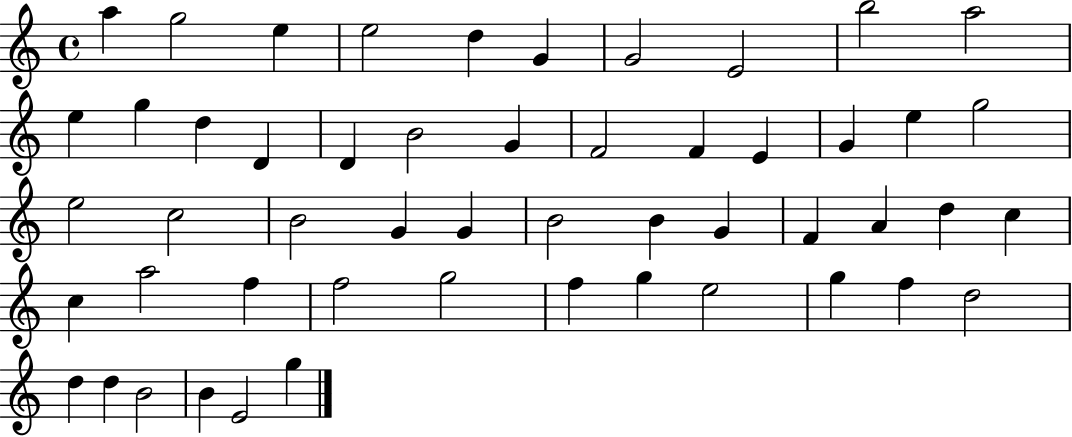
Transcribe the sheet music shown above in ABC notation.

X:1
T:
M:C
L:1/8
K:C
a2 g4 e2 | e4 d2 G2 | G4 E4 | b4 a4 |
e2 g2 d2 D2 | D2 B4 G2 | F4 F2 E2 | G2 e2 g4 |
e4 c4 | B4 G2 G2 | B4 B2 G2 | F2 A2 d2 c2 |
c2 a4 f2 | f4 g4 | f2 g2 e4 | g2 f2 d4 |
d2 d2 B4 | B2 E4 g2 |]